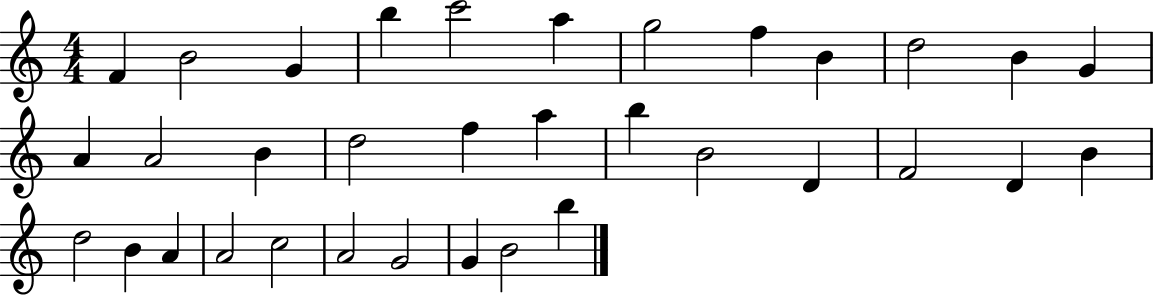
{
  \clef treble
  \numericTimeSignature
  \time 4/4
  \key c \major
  f'4 b'2 g'4 | b''4 c'''2 a''4 | g''2 f''4 b'4 | d''2 b'4 g'4 | \break a'4 a'2 b'4 | d''2 f''4 a''4 | b''4 b'2 d'4 | f'2 d'4 b'4 | \break d''2 b'4 a'4 | a'2 c''2 | a'2 g'2 | g'4 b'2 b''4 | \break \bar "|."
}